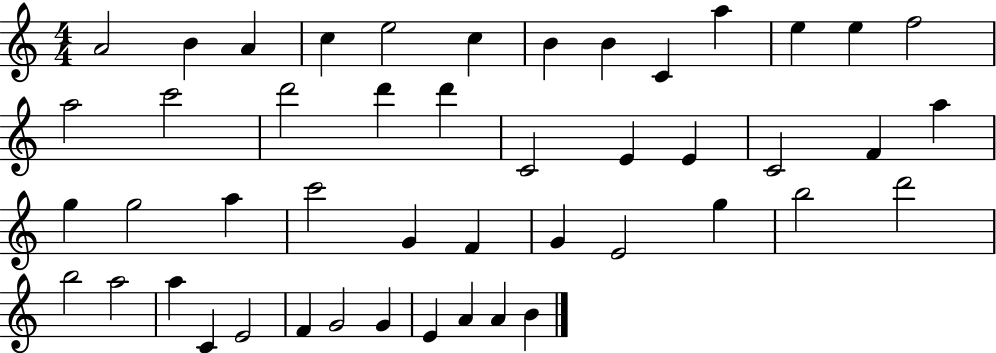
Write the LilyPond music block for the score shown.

{
  \clef treble
  \numericTimeSignature
  \time 4/4
  \key c \major
  a'2 b'4 a'4 | c''4 e''2 c''4 | b'4 b'4 c'4 a''4 | e''4 e''4 f''2 | \break a''2 c'''2 | d'''2 d'''4 d'''4 | c'2 e'4 e'4 | c'2 f'4 a''4 | \break g''4 g''2 a''4 | c'''2 g'4 f'4 | g'4 e'2 g''4 | b''2 d'''2 | \break b''2 a''2 | a''4 c'4 e'2 | f'4 g'2 g'4 | e'4 a'4 a'4 b'4 | \break \bar "|."
}